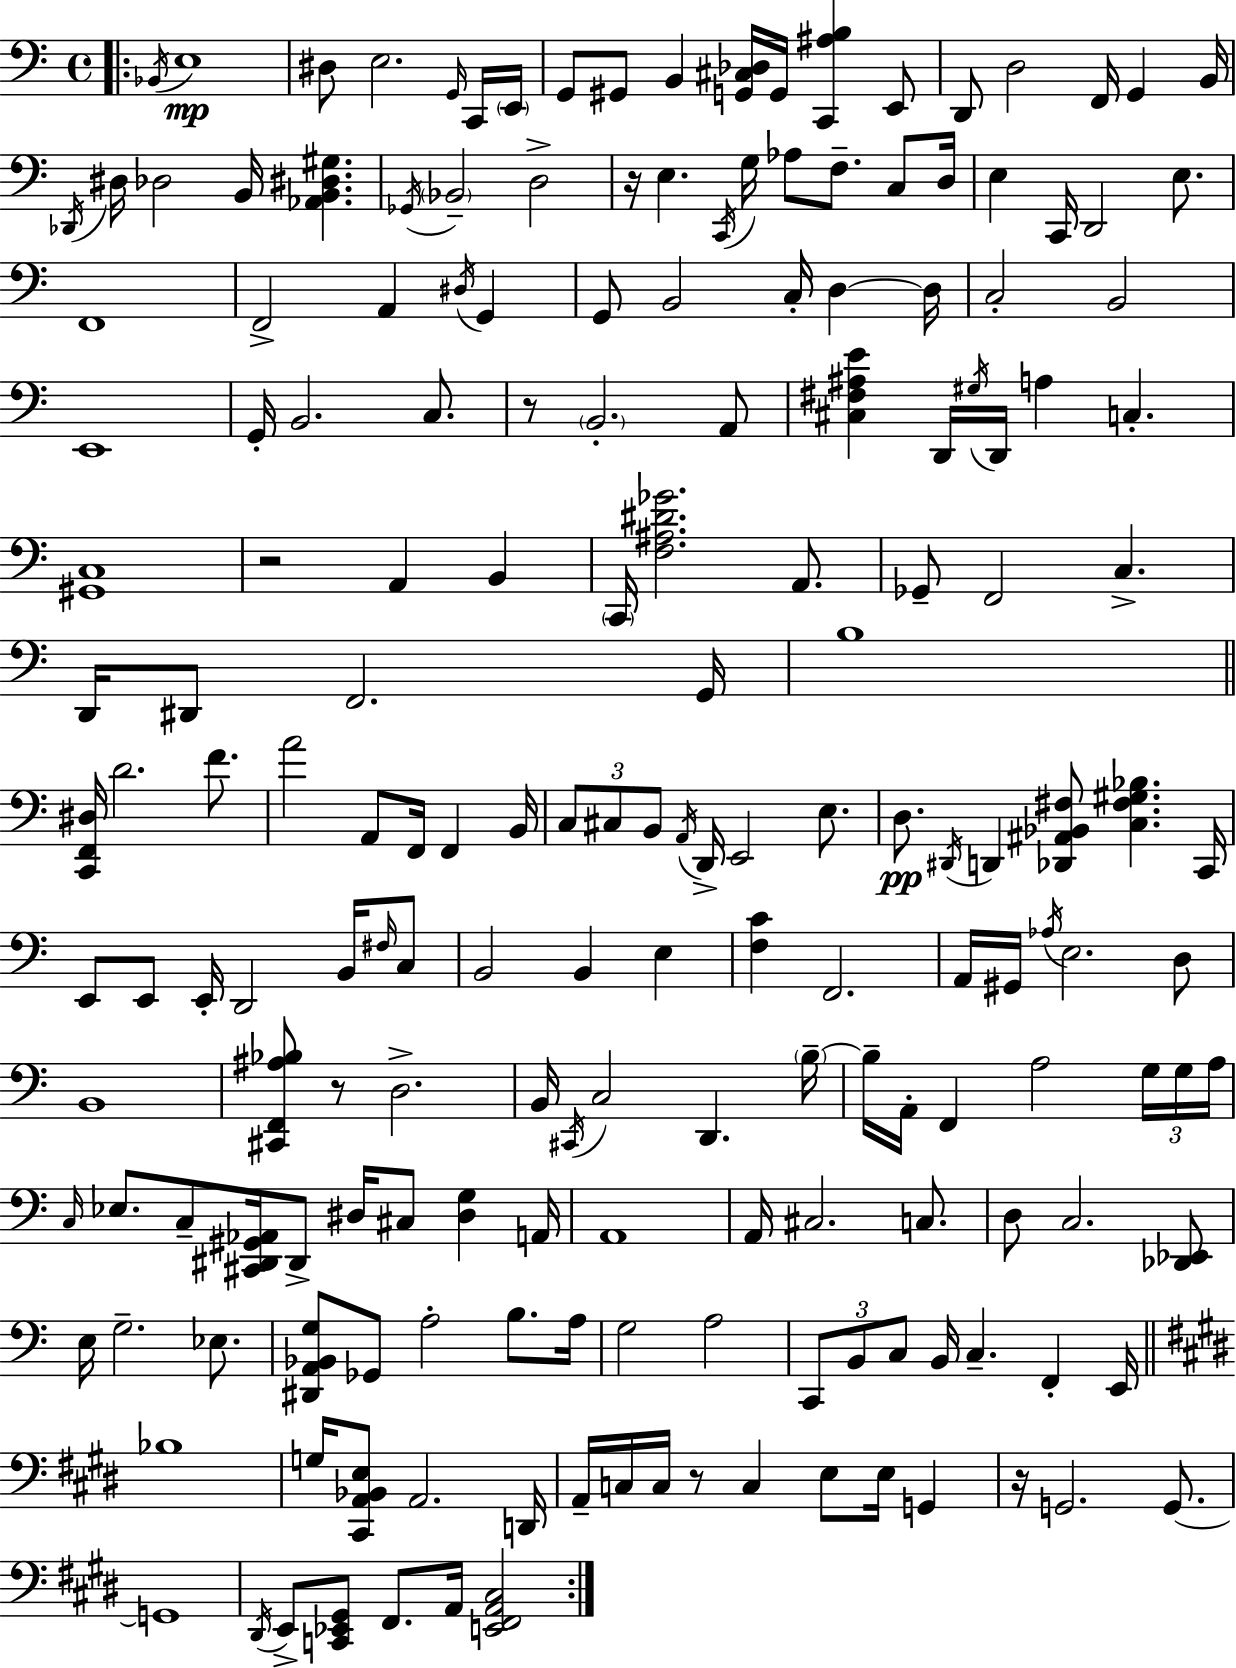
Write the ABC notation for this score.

X:1
T:
M:C
L:1/8
K:C clef=bass
|: {/_B,,/2} !mp!E,8 | ^D, E,6 {G,,/2} C,,/2 E,,/2 | G,, ^G,, B,,2 [=G,,^C,_D,]/2 =G,,/2 [=C,,^A,B,]2 E,, | D,, D,4 F,,/2 G,,2 B,,/2 |
{/_D,,/2} ^D,/2 _D,4 B,,/2 [_A,,B,,^D,^G,]3 | {/_G,,/2} !tenuto!_B,,4 !accent!D,4 | z/2 E,3 {/C,,/2} G,/2 _A, !tenuto!F,3/2 C, D,/2 | E,2 C,,/2 D,,4 E,3/2 |
F,,8 | !accent!F,,4 A,,2 {/^D,/2} G,,2 | G,, B,,4 .C,/2 D,2- D,/2 | .C,4 B,,4 |
E,,8 | .G,,/2 B,,6 C,3/2 | z .B,,6 A,, | [^C,^F,^A,E]2 D,,/2 {/^G,/2} D,,/2 =A,2 .=C,3 |
[^G,,C,]8 | z4 A,,2 B,,2 | C,,/2 [F,^A,^D_G]6 =A,,3/2 | !tenuto!_G,, F,,4 !accent!C,3 |
D,,/2 ^D,, F,,6 G,,/2 | B,8 ||
K:C clef=bass
[C,,F,,^D,]/2 =D6 F3/2 | A4 A,, F,,/2 F,,2 B,,/2 | (3C, ^C, B,, {/A,,/2} !accent!D,,/2 E,,4 E,3/2 | !pp!D,3/2 {/^D,,/2} =D,,2 [_D,,^A,,_B,,^F,] [C,^F,^G,_B,]3 C,,/2 |
E,, E,, .E,,/2 D,,4 B,,/2 {^F,/2} C, | B,,4 B,,2 E,2 | [F,C]2 F,,6 | A,,/2 ^G,,/2 {/_A,/2} E,6 D, |
B,,8 | [^C,,F,,^A,_B,] z !accent!D,6 | B,,/2 {/^C,,/2} =C,4 D,,3 !tenuto!B,/2- | !tenuto!B,/2 .A,,/2 F,,2 A,4 (3G,/2 G,/2 A,/2 |
{C,/2} _E,3/2 !tenuto!C, [^C,,^D,,^G,,_A,,]/2 !accent!^D,, ^D,/2 ^C, [^D,=G,]2 =A,,/2 | A,,8 | A,,/2 ^C,6 =C,3/2 | D, C,6 [_D,,_E,,] |
E,/2 !tenuto!G,6 _E,3/2 | [^D,,A,,_B,,G,] _G,, .A,4 =B,3/2 A,/2 | G,4 A,4 | (3C,, B,, C, B,,/2 !tenuto!C,3 .F,,2 E,,/2 ||
K:E clef=bass
_B,8 | =G,/2 [C,,A,,_B,,E,] A,,6 =D,,/2 | !tenuto!A,,/2 =C,/2 =C,/2 z =C,2 E, E,/2 =G,,2 | z/2 =G,,6 =G,,3/2- |
=G,,8 | {/D,,/2} !accent!E,, [=C,,_E,,G,,] F,,3/2 A,,/2 [=E,,F,,A,,^C,]4 :|